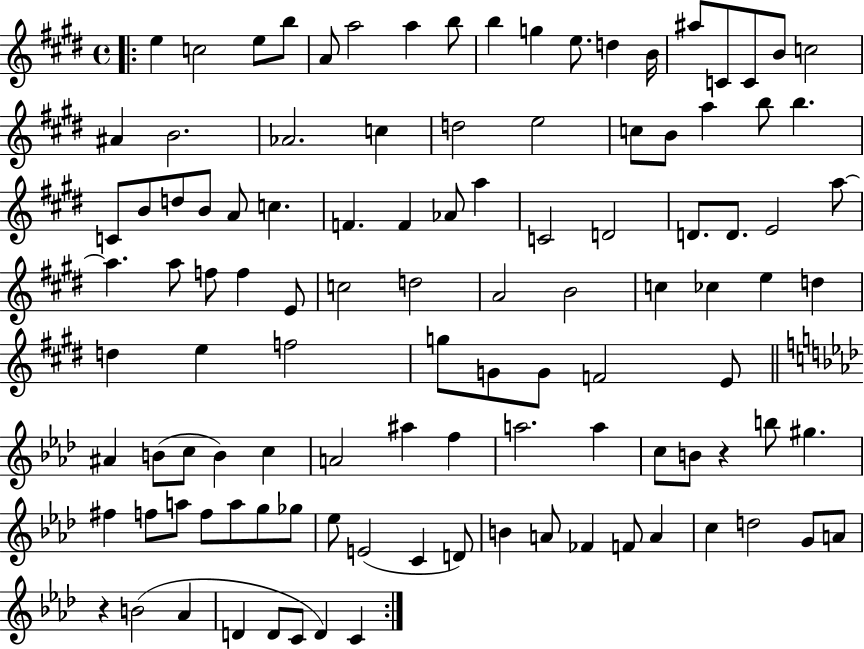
{
  \clef treble
  \time 4/4
  \defaultTimeSignature
  \key e \major
  \repeat volta 2 { \bar ".|:" e''4 c''2 e''8 b''8 | a'8 a''2 a''4 b''8 | b''4 g''4 e''8. d''4 b'16 | ais''8 c'8 c'8 b'8 c''2 | \break ais'4 b'2. | aes'2. c''4 | d''2 e''2 | c''8 b'8 a''4 b''8 b''4. | \break c'8 b'8 d''8 b'8 a'8 c''4. | f'4. f'4 aes'8 a''4 | c'2 d'2 | d'8. d'8. e'2 a''8~ | \break a''4. a''8 f''8 f''4 e'8 | c''2 d''2 | a'2 b'2 | c''4 ces''4 e''4 d''4 | \break d''4 e''4 f''2 | g''8 g'8 g'8 f'2 e'8 | \bar "||" \break \key f \minor ais'4 b'8( c''8 b'4) c''4 | a'2 ais''4 f''4 | a''2. a''4 | c''8 b'8 r4 b''8 gis''4. | \break fis''4 f''8 a''8 f''8 a''8 g''8 ges''8 | ees''8 e'2( c'4 d'8) | b'4 a'8 fes'4 f'8 a'4 | c''4 d''2 g'8 a'8 | \break r4 b'2( aes'4 | d'4 d'8 c'8 d'4) c'4 | }
}